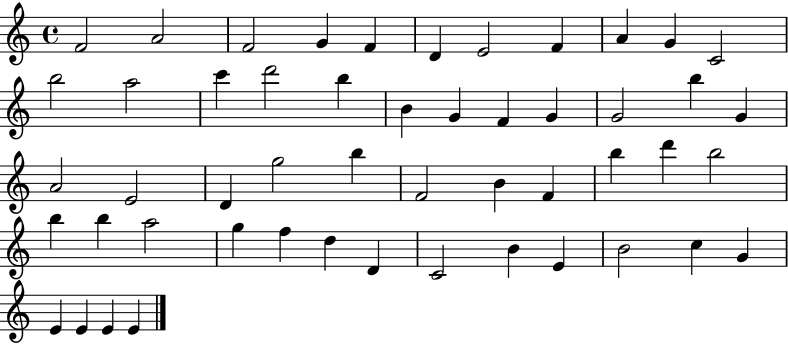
{
  \clef treble
  \time 4/4
  \defaultTimeSignature
  \key c \major
  f'2 a'2 | f'2 g'4 f'4 | d'4 e'2 f'4 | a'4 g'4 c'2 | \break b''2 a''2 | c'''4 d'''2 b''4 | b'4 g'4 f'4 g'4 | g'2 b''4 g'4 | \break a'2 e'2 | d'4 g''2 b''4 | f'2 b'4 f'4 | b''4 d'''4 b''2 | \break b''4 b''4 a''2 | g''4 f''4 d''4 d'4 | c'2 b'4 e'4 | b'2 c''4 g'4 | \break e'4 e'4 e'4 e'4 | \bar "|."
}